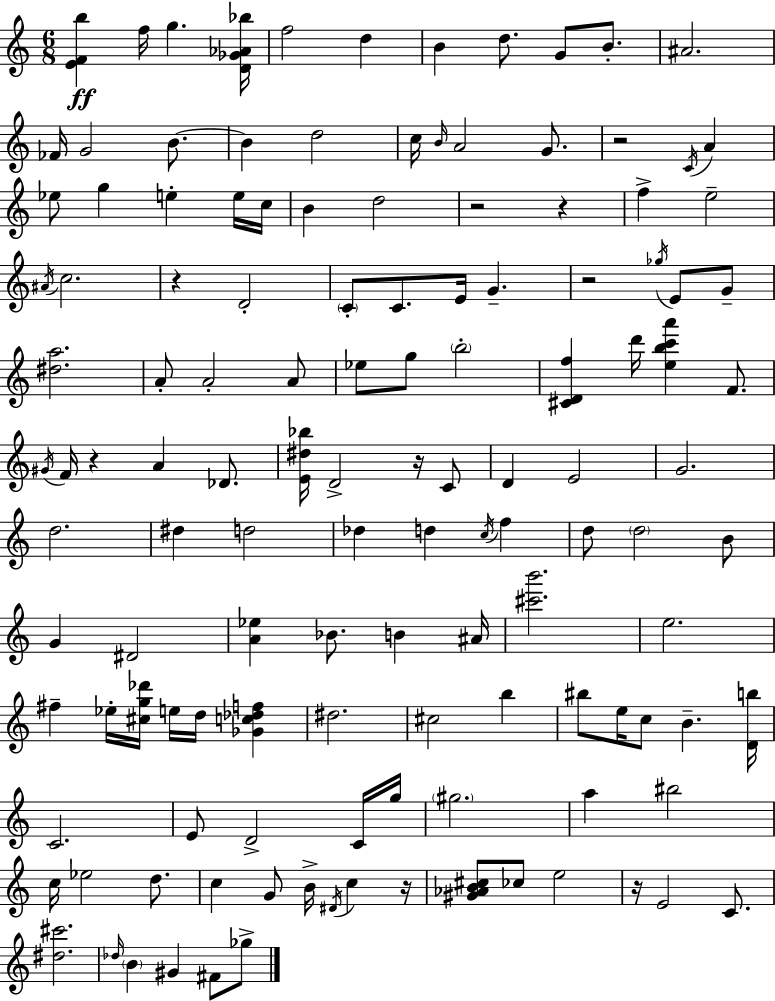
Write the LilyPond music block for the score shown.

{
  \clef treble
  \numericTimeSignature
  \time 6/8
  \key c \major
  <e' f' b''>4\ff f''16 g''4. <d' ges' aes' bes''>16 | f''2 d''4 | b'4 d''8. g'8 b'8.-. | ais'2. | \break fes'16 g'2 b'8.~ | b'4 d''2 | c''16 \grace { b'16 } a'2 g'8. | r2 \acciaccatura { c'16 } a'4 | \break ees''8 g''4 e''4-. e''16 c''16 | b'4 d''2 | r2 r4 | f''4-> e''2-- | \break \acciaccatura { ais'16 } c''2. | r4 d'2-. | \parenthesize c'8-. c'8. e'16 g'4.-- | r2 \acciaccatura { ges''16 } e'8 g'8-- | \break <dis'' a''>2. | a'8-. a'2-. a'8 | ees''8 g''8 \parenthesize b''2-. | <cis' d' f''>4 d'''16 <e'' b'' c''' a'''>4 f'8. | \break \acciaccatura { gis'16 } f'16 r4 a'4 des'8. | <e' dis'' bes''>16 d'2-> r16 c'8 | d'4 e'2 | g'2. | \break d''2. | dis''4 d''2 | des''4 d''4 \acciaccatura { c''16 } f''4 | d''8 \parenthesize d''2 b'8 | \break g'4 dis'2 | <a' ees''>4 bes'8. b'4 ais'16 | <cis''' b'''>2. | e''2. | \break fis''4-- ees''16-. <cis'' g'' des'''>16 e''16 d''16 <ges' c'' des'' f''>4 | dis''2. | cis''2 b''4 | bis''8 e''16 c''8 b'4.-- <d' b''>16 | \break c'2. | e'8 d'2-> c'16 g''16 | \parenthesize gis''2. | a''4 bis''2 | \break c''16 ees''2 d''8. | c''4 g'8 b'16-> \acciaccatura { dis'16 } c''4 r16 | <gis' aes' b' cis''>8 ces''8 e''2 | r16 e'2 c'8. | \break <dis'' cis'''>2. | \grace { des''16 } \parenthesize b'4 gis'4 fis'8 ges''8-> | \bar "|."
}